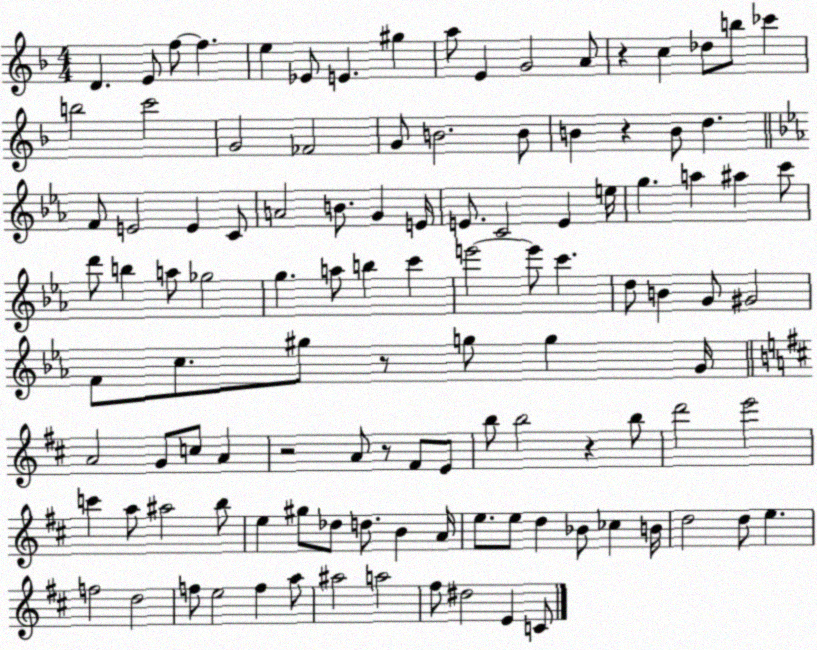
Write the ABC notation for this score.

X:1
T:
M:4/4
L:1/8
K:F
D3 E f- f3 | e2 _E =E3 ^g2 | a E2 G4 A | z2 c2 _d =b _c'2 |
=b4 c'4 | G4 _F4 | G =B6 =B | =B2 z2 =B d3 ||
K:Cm
F =E4 =E2 C | =A4 =B3/2 G2 =E/2 | =E3/2 C4 =E2 =e/2 | g3 =a2 ^a2 c' |
d' =b2 =a _g4 | g3 =a =b2 c'2 | =e'4- =e' c'3 | d =B2 G ^G4 |
F c3/2 ^g z =g =g2 =G/2 ||
K:Bm
A4 G =c A2 | z4 A z F E | b b4 z2 b | d'4 e'4 |
=c'2 a ^a4 b | e2 ^g _d =d3/2 B2 A/2 | e3/2 e d2 _B _c2 =B/2 | d4 d e3 |
=f4 d4 | =f e4 =f2 a | ^a4 =a4 | f ^d4 E2 =C |]